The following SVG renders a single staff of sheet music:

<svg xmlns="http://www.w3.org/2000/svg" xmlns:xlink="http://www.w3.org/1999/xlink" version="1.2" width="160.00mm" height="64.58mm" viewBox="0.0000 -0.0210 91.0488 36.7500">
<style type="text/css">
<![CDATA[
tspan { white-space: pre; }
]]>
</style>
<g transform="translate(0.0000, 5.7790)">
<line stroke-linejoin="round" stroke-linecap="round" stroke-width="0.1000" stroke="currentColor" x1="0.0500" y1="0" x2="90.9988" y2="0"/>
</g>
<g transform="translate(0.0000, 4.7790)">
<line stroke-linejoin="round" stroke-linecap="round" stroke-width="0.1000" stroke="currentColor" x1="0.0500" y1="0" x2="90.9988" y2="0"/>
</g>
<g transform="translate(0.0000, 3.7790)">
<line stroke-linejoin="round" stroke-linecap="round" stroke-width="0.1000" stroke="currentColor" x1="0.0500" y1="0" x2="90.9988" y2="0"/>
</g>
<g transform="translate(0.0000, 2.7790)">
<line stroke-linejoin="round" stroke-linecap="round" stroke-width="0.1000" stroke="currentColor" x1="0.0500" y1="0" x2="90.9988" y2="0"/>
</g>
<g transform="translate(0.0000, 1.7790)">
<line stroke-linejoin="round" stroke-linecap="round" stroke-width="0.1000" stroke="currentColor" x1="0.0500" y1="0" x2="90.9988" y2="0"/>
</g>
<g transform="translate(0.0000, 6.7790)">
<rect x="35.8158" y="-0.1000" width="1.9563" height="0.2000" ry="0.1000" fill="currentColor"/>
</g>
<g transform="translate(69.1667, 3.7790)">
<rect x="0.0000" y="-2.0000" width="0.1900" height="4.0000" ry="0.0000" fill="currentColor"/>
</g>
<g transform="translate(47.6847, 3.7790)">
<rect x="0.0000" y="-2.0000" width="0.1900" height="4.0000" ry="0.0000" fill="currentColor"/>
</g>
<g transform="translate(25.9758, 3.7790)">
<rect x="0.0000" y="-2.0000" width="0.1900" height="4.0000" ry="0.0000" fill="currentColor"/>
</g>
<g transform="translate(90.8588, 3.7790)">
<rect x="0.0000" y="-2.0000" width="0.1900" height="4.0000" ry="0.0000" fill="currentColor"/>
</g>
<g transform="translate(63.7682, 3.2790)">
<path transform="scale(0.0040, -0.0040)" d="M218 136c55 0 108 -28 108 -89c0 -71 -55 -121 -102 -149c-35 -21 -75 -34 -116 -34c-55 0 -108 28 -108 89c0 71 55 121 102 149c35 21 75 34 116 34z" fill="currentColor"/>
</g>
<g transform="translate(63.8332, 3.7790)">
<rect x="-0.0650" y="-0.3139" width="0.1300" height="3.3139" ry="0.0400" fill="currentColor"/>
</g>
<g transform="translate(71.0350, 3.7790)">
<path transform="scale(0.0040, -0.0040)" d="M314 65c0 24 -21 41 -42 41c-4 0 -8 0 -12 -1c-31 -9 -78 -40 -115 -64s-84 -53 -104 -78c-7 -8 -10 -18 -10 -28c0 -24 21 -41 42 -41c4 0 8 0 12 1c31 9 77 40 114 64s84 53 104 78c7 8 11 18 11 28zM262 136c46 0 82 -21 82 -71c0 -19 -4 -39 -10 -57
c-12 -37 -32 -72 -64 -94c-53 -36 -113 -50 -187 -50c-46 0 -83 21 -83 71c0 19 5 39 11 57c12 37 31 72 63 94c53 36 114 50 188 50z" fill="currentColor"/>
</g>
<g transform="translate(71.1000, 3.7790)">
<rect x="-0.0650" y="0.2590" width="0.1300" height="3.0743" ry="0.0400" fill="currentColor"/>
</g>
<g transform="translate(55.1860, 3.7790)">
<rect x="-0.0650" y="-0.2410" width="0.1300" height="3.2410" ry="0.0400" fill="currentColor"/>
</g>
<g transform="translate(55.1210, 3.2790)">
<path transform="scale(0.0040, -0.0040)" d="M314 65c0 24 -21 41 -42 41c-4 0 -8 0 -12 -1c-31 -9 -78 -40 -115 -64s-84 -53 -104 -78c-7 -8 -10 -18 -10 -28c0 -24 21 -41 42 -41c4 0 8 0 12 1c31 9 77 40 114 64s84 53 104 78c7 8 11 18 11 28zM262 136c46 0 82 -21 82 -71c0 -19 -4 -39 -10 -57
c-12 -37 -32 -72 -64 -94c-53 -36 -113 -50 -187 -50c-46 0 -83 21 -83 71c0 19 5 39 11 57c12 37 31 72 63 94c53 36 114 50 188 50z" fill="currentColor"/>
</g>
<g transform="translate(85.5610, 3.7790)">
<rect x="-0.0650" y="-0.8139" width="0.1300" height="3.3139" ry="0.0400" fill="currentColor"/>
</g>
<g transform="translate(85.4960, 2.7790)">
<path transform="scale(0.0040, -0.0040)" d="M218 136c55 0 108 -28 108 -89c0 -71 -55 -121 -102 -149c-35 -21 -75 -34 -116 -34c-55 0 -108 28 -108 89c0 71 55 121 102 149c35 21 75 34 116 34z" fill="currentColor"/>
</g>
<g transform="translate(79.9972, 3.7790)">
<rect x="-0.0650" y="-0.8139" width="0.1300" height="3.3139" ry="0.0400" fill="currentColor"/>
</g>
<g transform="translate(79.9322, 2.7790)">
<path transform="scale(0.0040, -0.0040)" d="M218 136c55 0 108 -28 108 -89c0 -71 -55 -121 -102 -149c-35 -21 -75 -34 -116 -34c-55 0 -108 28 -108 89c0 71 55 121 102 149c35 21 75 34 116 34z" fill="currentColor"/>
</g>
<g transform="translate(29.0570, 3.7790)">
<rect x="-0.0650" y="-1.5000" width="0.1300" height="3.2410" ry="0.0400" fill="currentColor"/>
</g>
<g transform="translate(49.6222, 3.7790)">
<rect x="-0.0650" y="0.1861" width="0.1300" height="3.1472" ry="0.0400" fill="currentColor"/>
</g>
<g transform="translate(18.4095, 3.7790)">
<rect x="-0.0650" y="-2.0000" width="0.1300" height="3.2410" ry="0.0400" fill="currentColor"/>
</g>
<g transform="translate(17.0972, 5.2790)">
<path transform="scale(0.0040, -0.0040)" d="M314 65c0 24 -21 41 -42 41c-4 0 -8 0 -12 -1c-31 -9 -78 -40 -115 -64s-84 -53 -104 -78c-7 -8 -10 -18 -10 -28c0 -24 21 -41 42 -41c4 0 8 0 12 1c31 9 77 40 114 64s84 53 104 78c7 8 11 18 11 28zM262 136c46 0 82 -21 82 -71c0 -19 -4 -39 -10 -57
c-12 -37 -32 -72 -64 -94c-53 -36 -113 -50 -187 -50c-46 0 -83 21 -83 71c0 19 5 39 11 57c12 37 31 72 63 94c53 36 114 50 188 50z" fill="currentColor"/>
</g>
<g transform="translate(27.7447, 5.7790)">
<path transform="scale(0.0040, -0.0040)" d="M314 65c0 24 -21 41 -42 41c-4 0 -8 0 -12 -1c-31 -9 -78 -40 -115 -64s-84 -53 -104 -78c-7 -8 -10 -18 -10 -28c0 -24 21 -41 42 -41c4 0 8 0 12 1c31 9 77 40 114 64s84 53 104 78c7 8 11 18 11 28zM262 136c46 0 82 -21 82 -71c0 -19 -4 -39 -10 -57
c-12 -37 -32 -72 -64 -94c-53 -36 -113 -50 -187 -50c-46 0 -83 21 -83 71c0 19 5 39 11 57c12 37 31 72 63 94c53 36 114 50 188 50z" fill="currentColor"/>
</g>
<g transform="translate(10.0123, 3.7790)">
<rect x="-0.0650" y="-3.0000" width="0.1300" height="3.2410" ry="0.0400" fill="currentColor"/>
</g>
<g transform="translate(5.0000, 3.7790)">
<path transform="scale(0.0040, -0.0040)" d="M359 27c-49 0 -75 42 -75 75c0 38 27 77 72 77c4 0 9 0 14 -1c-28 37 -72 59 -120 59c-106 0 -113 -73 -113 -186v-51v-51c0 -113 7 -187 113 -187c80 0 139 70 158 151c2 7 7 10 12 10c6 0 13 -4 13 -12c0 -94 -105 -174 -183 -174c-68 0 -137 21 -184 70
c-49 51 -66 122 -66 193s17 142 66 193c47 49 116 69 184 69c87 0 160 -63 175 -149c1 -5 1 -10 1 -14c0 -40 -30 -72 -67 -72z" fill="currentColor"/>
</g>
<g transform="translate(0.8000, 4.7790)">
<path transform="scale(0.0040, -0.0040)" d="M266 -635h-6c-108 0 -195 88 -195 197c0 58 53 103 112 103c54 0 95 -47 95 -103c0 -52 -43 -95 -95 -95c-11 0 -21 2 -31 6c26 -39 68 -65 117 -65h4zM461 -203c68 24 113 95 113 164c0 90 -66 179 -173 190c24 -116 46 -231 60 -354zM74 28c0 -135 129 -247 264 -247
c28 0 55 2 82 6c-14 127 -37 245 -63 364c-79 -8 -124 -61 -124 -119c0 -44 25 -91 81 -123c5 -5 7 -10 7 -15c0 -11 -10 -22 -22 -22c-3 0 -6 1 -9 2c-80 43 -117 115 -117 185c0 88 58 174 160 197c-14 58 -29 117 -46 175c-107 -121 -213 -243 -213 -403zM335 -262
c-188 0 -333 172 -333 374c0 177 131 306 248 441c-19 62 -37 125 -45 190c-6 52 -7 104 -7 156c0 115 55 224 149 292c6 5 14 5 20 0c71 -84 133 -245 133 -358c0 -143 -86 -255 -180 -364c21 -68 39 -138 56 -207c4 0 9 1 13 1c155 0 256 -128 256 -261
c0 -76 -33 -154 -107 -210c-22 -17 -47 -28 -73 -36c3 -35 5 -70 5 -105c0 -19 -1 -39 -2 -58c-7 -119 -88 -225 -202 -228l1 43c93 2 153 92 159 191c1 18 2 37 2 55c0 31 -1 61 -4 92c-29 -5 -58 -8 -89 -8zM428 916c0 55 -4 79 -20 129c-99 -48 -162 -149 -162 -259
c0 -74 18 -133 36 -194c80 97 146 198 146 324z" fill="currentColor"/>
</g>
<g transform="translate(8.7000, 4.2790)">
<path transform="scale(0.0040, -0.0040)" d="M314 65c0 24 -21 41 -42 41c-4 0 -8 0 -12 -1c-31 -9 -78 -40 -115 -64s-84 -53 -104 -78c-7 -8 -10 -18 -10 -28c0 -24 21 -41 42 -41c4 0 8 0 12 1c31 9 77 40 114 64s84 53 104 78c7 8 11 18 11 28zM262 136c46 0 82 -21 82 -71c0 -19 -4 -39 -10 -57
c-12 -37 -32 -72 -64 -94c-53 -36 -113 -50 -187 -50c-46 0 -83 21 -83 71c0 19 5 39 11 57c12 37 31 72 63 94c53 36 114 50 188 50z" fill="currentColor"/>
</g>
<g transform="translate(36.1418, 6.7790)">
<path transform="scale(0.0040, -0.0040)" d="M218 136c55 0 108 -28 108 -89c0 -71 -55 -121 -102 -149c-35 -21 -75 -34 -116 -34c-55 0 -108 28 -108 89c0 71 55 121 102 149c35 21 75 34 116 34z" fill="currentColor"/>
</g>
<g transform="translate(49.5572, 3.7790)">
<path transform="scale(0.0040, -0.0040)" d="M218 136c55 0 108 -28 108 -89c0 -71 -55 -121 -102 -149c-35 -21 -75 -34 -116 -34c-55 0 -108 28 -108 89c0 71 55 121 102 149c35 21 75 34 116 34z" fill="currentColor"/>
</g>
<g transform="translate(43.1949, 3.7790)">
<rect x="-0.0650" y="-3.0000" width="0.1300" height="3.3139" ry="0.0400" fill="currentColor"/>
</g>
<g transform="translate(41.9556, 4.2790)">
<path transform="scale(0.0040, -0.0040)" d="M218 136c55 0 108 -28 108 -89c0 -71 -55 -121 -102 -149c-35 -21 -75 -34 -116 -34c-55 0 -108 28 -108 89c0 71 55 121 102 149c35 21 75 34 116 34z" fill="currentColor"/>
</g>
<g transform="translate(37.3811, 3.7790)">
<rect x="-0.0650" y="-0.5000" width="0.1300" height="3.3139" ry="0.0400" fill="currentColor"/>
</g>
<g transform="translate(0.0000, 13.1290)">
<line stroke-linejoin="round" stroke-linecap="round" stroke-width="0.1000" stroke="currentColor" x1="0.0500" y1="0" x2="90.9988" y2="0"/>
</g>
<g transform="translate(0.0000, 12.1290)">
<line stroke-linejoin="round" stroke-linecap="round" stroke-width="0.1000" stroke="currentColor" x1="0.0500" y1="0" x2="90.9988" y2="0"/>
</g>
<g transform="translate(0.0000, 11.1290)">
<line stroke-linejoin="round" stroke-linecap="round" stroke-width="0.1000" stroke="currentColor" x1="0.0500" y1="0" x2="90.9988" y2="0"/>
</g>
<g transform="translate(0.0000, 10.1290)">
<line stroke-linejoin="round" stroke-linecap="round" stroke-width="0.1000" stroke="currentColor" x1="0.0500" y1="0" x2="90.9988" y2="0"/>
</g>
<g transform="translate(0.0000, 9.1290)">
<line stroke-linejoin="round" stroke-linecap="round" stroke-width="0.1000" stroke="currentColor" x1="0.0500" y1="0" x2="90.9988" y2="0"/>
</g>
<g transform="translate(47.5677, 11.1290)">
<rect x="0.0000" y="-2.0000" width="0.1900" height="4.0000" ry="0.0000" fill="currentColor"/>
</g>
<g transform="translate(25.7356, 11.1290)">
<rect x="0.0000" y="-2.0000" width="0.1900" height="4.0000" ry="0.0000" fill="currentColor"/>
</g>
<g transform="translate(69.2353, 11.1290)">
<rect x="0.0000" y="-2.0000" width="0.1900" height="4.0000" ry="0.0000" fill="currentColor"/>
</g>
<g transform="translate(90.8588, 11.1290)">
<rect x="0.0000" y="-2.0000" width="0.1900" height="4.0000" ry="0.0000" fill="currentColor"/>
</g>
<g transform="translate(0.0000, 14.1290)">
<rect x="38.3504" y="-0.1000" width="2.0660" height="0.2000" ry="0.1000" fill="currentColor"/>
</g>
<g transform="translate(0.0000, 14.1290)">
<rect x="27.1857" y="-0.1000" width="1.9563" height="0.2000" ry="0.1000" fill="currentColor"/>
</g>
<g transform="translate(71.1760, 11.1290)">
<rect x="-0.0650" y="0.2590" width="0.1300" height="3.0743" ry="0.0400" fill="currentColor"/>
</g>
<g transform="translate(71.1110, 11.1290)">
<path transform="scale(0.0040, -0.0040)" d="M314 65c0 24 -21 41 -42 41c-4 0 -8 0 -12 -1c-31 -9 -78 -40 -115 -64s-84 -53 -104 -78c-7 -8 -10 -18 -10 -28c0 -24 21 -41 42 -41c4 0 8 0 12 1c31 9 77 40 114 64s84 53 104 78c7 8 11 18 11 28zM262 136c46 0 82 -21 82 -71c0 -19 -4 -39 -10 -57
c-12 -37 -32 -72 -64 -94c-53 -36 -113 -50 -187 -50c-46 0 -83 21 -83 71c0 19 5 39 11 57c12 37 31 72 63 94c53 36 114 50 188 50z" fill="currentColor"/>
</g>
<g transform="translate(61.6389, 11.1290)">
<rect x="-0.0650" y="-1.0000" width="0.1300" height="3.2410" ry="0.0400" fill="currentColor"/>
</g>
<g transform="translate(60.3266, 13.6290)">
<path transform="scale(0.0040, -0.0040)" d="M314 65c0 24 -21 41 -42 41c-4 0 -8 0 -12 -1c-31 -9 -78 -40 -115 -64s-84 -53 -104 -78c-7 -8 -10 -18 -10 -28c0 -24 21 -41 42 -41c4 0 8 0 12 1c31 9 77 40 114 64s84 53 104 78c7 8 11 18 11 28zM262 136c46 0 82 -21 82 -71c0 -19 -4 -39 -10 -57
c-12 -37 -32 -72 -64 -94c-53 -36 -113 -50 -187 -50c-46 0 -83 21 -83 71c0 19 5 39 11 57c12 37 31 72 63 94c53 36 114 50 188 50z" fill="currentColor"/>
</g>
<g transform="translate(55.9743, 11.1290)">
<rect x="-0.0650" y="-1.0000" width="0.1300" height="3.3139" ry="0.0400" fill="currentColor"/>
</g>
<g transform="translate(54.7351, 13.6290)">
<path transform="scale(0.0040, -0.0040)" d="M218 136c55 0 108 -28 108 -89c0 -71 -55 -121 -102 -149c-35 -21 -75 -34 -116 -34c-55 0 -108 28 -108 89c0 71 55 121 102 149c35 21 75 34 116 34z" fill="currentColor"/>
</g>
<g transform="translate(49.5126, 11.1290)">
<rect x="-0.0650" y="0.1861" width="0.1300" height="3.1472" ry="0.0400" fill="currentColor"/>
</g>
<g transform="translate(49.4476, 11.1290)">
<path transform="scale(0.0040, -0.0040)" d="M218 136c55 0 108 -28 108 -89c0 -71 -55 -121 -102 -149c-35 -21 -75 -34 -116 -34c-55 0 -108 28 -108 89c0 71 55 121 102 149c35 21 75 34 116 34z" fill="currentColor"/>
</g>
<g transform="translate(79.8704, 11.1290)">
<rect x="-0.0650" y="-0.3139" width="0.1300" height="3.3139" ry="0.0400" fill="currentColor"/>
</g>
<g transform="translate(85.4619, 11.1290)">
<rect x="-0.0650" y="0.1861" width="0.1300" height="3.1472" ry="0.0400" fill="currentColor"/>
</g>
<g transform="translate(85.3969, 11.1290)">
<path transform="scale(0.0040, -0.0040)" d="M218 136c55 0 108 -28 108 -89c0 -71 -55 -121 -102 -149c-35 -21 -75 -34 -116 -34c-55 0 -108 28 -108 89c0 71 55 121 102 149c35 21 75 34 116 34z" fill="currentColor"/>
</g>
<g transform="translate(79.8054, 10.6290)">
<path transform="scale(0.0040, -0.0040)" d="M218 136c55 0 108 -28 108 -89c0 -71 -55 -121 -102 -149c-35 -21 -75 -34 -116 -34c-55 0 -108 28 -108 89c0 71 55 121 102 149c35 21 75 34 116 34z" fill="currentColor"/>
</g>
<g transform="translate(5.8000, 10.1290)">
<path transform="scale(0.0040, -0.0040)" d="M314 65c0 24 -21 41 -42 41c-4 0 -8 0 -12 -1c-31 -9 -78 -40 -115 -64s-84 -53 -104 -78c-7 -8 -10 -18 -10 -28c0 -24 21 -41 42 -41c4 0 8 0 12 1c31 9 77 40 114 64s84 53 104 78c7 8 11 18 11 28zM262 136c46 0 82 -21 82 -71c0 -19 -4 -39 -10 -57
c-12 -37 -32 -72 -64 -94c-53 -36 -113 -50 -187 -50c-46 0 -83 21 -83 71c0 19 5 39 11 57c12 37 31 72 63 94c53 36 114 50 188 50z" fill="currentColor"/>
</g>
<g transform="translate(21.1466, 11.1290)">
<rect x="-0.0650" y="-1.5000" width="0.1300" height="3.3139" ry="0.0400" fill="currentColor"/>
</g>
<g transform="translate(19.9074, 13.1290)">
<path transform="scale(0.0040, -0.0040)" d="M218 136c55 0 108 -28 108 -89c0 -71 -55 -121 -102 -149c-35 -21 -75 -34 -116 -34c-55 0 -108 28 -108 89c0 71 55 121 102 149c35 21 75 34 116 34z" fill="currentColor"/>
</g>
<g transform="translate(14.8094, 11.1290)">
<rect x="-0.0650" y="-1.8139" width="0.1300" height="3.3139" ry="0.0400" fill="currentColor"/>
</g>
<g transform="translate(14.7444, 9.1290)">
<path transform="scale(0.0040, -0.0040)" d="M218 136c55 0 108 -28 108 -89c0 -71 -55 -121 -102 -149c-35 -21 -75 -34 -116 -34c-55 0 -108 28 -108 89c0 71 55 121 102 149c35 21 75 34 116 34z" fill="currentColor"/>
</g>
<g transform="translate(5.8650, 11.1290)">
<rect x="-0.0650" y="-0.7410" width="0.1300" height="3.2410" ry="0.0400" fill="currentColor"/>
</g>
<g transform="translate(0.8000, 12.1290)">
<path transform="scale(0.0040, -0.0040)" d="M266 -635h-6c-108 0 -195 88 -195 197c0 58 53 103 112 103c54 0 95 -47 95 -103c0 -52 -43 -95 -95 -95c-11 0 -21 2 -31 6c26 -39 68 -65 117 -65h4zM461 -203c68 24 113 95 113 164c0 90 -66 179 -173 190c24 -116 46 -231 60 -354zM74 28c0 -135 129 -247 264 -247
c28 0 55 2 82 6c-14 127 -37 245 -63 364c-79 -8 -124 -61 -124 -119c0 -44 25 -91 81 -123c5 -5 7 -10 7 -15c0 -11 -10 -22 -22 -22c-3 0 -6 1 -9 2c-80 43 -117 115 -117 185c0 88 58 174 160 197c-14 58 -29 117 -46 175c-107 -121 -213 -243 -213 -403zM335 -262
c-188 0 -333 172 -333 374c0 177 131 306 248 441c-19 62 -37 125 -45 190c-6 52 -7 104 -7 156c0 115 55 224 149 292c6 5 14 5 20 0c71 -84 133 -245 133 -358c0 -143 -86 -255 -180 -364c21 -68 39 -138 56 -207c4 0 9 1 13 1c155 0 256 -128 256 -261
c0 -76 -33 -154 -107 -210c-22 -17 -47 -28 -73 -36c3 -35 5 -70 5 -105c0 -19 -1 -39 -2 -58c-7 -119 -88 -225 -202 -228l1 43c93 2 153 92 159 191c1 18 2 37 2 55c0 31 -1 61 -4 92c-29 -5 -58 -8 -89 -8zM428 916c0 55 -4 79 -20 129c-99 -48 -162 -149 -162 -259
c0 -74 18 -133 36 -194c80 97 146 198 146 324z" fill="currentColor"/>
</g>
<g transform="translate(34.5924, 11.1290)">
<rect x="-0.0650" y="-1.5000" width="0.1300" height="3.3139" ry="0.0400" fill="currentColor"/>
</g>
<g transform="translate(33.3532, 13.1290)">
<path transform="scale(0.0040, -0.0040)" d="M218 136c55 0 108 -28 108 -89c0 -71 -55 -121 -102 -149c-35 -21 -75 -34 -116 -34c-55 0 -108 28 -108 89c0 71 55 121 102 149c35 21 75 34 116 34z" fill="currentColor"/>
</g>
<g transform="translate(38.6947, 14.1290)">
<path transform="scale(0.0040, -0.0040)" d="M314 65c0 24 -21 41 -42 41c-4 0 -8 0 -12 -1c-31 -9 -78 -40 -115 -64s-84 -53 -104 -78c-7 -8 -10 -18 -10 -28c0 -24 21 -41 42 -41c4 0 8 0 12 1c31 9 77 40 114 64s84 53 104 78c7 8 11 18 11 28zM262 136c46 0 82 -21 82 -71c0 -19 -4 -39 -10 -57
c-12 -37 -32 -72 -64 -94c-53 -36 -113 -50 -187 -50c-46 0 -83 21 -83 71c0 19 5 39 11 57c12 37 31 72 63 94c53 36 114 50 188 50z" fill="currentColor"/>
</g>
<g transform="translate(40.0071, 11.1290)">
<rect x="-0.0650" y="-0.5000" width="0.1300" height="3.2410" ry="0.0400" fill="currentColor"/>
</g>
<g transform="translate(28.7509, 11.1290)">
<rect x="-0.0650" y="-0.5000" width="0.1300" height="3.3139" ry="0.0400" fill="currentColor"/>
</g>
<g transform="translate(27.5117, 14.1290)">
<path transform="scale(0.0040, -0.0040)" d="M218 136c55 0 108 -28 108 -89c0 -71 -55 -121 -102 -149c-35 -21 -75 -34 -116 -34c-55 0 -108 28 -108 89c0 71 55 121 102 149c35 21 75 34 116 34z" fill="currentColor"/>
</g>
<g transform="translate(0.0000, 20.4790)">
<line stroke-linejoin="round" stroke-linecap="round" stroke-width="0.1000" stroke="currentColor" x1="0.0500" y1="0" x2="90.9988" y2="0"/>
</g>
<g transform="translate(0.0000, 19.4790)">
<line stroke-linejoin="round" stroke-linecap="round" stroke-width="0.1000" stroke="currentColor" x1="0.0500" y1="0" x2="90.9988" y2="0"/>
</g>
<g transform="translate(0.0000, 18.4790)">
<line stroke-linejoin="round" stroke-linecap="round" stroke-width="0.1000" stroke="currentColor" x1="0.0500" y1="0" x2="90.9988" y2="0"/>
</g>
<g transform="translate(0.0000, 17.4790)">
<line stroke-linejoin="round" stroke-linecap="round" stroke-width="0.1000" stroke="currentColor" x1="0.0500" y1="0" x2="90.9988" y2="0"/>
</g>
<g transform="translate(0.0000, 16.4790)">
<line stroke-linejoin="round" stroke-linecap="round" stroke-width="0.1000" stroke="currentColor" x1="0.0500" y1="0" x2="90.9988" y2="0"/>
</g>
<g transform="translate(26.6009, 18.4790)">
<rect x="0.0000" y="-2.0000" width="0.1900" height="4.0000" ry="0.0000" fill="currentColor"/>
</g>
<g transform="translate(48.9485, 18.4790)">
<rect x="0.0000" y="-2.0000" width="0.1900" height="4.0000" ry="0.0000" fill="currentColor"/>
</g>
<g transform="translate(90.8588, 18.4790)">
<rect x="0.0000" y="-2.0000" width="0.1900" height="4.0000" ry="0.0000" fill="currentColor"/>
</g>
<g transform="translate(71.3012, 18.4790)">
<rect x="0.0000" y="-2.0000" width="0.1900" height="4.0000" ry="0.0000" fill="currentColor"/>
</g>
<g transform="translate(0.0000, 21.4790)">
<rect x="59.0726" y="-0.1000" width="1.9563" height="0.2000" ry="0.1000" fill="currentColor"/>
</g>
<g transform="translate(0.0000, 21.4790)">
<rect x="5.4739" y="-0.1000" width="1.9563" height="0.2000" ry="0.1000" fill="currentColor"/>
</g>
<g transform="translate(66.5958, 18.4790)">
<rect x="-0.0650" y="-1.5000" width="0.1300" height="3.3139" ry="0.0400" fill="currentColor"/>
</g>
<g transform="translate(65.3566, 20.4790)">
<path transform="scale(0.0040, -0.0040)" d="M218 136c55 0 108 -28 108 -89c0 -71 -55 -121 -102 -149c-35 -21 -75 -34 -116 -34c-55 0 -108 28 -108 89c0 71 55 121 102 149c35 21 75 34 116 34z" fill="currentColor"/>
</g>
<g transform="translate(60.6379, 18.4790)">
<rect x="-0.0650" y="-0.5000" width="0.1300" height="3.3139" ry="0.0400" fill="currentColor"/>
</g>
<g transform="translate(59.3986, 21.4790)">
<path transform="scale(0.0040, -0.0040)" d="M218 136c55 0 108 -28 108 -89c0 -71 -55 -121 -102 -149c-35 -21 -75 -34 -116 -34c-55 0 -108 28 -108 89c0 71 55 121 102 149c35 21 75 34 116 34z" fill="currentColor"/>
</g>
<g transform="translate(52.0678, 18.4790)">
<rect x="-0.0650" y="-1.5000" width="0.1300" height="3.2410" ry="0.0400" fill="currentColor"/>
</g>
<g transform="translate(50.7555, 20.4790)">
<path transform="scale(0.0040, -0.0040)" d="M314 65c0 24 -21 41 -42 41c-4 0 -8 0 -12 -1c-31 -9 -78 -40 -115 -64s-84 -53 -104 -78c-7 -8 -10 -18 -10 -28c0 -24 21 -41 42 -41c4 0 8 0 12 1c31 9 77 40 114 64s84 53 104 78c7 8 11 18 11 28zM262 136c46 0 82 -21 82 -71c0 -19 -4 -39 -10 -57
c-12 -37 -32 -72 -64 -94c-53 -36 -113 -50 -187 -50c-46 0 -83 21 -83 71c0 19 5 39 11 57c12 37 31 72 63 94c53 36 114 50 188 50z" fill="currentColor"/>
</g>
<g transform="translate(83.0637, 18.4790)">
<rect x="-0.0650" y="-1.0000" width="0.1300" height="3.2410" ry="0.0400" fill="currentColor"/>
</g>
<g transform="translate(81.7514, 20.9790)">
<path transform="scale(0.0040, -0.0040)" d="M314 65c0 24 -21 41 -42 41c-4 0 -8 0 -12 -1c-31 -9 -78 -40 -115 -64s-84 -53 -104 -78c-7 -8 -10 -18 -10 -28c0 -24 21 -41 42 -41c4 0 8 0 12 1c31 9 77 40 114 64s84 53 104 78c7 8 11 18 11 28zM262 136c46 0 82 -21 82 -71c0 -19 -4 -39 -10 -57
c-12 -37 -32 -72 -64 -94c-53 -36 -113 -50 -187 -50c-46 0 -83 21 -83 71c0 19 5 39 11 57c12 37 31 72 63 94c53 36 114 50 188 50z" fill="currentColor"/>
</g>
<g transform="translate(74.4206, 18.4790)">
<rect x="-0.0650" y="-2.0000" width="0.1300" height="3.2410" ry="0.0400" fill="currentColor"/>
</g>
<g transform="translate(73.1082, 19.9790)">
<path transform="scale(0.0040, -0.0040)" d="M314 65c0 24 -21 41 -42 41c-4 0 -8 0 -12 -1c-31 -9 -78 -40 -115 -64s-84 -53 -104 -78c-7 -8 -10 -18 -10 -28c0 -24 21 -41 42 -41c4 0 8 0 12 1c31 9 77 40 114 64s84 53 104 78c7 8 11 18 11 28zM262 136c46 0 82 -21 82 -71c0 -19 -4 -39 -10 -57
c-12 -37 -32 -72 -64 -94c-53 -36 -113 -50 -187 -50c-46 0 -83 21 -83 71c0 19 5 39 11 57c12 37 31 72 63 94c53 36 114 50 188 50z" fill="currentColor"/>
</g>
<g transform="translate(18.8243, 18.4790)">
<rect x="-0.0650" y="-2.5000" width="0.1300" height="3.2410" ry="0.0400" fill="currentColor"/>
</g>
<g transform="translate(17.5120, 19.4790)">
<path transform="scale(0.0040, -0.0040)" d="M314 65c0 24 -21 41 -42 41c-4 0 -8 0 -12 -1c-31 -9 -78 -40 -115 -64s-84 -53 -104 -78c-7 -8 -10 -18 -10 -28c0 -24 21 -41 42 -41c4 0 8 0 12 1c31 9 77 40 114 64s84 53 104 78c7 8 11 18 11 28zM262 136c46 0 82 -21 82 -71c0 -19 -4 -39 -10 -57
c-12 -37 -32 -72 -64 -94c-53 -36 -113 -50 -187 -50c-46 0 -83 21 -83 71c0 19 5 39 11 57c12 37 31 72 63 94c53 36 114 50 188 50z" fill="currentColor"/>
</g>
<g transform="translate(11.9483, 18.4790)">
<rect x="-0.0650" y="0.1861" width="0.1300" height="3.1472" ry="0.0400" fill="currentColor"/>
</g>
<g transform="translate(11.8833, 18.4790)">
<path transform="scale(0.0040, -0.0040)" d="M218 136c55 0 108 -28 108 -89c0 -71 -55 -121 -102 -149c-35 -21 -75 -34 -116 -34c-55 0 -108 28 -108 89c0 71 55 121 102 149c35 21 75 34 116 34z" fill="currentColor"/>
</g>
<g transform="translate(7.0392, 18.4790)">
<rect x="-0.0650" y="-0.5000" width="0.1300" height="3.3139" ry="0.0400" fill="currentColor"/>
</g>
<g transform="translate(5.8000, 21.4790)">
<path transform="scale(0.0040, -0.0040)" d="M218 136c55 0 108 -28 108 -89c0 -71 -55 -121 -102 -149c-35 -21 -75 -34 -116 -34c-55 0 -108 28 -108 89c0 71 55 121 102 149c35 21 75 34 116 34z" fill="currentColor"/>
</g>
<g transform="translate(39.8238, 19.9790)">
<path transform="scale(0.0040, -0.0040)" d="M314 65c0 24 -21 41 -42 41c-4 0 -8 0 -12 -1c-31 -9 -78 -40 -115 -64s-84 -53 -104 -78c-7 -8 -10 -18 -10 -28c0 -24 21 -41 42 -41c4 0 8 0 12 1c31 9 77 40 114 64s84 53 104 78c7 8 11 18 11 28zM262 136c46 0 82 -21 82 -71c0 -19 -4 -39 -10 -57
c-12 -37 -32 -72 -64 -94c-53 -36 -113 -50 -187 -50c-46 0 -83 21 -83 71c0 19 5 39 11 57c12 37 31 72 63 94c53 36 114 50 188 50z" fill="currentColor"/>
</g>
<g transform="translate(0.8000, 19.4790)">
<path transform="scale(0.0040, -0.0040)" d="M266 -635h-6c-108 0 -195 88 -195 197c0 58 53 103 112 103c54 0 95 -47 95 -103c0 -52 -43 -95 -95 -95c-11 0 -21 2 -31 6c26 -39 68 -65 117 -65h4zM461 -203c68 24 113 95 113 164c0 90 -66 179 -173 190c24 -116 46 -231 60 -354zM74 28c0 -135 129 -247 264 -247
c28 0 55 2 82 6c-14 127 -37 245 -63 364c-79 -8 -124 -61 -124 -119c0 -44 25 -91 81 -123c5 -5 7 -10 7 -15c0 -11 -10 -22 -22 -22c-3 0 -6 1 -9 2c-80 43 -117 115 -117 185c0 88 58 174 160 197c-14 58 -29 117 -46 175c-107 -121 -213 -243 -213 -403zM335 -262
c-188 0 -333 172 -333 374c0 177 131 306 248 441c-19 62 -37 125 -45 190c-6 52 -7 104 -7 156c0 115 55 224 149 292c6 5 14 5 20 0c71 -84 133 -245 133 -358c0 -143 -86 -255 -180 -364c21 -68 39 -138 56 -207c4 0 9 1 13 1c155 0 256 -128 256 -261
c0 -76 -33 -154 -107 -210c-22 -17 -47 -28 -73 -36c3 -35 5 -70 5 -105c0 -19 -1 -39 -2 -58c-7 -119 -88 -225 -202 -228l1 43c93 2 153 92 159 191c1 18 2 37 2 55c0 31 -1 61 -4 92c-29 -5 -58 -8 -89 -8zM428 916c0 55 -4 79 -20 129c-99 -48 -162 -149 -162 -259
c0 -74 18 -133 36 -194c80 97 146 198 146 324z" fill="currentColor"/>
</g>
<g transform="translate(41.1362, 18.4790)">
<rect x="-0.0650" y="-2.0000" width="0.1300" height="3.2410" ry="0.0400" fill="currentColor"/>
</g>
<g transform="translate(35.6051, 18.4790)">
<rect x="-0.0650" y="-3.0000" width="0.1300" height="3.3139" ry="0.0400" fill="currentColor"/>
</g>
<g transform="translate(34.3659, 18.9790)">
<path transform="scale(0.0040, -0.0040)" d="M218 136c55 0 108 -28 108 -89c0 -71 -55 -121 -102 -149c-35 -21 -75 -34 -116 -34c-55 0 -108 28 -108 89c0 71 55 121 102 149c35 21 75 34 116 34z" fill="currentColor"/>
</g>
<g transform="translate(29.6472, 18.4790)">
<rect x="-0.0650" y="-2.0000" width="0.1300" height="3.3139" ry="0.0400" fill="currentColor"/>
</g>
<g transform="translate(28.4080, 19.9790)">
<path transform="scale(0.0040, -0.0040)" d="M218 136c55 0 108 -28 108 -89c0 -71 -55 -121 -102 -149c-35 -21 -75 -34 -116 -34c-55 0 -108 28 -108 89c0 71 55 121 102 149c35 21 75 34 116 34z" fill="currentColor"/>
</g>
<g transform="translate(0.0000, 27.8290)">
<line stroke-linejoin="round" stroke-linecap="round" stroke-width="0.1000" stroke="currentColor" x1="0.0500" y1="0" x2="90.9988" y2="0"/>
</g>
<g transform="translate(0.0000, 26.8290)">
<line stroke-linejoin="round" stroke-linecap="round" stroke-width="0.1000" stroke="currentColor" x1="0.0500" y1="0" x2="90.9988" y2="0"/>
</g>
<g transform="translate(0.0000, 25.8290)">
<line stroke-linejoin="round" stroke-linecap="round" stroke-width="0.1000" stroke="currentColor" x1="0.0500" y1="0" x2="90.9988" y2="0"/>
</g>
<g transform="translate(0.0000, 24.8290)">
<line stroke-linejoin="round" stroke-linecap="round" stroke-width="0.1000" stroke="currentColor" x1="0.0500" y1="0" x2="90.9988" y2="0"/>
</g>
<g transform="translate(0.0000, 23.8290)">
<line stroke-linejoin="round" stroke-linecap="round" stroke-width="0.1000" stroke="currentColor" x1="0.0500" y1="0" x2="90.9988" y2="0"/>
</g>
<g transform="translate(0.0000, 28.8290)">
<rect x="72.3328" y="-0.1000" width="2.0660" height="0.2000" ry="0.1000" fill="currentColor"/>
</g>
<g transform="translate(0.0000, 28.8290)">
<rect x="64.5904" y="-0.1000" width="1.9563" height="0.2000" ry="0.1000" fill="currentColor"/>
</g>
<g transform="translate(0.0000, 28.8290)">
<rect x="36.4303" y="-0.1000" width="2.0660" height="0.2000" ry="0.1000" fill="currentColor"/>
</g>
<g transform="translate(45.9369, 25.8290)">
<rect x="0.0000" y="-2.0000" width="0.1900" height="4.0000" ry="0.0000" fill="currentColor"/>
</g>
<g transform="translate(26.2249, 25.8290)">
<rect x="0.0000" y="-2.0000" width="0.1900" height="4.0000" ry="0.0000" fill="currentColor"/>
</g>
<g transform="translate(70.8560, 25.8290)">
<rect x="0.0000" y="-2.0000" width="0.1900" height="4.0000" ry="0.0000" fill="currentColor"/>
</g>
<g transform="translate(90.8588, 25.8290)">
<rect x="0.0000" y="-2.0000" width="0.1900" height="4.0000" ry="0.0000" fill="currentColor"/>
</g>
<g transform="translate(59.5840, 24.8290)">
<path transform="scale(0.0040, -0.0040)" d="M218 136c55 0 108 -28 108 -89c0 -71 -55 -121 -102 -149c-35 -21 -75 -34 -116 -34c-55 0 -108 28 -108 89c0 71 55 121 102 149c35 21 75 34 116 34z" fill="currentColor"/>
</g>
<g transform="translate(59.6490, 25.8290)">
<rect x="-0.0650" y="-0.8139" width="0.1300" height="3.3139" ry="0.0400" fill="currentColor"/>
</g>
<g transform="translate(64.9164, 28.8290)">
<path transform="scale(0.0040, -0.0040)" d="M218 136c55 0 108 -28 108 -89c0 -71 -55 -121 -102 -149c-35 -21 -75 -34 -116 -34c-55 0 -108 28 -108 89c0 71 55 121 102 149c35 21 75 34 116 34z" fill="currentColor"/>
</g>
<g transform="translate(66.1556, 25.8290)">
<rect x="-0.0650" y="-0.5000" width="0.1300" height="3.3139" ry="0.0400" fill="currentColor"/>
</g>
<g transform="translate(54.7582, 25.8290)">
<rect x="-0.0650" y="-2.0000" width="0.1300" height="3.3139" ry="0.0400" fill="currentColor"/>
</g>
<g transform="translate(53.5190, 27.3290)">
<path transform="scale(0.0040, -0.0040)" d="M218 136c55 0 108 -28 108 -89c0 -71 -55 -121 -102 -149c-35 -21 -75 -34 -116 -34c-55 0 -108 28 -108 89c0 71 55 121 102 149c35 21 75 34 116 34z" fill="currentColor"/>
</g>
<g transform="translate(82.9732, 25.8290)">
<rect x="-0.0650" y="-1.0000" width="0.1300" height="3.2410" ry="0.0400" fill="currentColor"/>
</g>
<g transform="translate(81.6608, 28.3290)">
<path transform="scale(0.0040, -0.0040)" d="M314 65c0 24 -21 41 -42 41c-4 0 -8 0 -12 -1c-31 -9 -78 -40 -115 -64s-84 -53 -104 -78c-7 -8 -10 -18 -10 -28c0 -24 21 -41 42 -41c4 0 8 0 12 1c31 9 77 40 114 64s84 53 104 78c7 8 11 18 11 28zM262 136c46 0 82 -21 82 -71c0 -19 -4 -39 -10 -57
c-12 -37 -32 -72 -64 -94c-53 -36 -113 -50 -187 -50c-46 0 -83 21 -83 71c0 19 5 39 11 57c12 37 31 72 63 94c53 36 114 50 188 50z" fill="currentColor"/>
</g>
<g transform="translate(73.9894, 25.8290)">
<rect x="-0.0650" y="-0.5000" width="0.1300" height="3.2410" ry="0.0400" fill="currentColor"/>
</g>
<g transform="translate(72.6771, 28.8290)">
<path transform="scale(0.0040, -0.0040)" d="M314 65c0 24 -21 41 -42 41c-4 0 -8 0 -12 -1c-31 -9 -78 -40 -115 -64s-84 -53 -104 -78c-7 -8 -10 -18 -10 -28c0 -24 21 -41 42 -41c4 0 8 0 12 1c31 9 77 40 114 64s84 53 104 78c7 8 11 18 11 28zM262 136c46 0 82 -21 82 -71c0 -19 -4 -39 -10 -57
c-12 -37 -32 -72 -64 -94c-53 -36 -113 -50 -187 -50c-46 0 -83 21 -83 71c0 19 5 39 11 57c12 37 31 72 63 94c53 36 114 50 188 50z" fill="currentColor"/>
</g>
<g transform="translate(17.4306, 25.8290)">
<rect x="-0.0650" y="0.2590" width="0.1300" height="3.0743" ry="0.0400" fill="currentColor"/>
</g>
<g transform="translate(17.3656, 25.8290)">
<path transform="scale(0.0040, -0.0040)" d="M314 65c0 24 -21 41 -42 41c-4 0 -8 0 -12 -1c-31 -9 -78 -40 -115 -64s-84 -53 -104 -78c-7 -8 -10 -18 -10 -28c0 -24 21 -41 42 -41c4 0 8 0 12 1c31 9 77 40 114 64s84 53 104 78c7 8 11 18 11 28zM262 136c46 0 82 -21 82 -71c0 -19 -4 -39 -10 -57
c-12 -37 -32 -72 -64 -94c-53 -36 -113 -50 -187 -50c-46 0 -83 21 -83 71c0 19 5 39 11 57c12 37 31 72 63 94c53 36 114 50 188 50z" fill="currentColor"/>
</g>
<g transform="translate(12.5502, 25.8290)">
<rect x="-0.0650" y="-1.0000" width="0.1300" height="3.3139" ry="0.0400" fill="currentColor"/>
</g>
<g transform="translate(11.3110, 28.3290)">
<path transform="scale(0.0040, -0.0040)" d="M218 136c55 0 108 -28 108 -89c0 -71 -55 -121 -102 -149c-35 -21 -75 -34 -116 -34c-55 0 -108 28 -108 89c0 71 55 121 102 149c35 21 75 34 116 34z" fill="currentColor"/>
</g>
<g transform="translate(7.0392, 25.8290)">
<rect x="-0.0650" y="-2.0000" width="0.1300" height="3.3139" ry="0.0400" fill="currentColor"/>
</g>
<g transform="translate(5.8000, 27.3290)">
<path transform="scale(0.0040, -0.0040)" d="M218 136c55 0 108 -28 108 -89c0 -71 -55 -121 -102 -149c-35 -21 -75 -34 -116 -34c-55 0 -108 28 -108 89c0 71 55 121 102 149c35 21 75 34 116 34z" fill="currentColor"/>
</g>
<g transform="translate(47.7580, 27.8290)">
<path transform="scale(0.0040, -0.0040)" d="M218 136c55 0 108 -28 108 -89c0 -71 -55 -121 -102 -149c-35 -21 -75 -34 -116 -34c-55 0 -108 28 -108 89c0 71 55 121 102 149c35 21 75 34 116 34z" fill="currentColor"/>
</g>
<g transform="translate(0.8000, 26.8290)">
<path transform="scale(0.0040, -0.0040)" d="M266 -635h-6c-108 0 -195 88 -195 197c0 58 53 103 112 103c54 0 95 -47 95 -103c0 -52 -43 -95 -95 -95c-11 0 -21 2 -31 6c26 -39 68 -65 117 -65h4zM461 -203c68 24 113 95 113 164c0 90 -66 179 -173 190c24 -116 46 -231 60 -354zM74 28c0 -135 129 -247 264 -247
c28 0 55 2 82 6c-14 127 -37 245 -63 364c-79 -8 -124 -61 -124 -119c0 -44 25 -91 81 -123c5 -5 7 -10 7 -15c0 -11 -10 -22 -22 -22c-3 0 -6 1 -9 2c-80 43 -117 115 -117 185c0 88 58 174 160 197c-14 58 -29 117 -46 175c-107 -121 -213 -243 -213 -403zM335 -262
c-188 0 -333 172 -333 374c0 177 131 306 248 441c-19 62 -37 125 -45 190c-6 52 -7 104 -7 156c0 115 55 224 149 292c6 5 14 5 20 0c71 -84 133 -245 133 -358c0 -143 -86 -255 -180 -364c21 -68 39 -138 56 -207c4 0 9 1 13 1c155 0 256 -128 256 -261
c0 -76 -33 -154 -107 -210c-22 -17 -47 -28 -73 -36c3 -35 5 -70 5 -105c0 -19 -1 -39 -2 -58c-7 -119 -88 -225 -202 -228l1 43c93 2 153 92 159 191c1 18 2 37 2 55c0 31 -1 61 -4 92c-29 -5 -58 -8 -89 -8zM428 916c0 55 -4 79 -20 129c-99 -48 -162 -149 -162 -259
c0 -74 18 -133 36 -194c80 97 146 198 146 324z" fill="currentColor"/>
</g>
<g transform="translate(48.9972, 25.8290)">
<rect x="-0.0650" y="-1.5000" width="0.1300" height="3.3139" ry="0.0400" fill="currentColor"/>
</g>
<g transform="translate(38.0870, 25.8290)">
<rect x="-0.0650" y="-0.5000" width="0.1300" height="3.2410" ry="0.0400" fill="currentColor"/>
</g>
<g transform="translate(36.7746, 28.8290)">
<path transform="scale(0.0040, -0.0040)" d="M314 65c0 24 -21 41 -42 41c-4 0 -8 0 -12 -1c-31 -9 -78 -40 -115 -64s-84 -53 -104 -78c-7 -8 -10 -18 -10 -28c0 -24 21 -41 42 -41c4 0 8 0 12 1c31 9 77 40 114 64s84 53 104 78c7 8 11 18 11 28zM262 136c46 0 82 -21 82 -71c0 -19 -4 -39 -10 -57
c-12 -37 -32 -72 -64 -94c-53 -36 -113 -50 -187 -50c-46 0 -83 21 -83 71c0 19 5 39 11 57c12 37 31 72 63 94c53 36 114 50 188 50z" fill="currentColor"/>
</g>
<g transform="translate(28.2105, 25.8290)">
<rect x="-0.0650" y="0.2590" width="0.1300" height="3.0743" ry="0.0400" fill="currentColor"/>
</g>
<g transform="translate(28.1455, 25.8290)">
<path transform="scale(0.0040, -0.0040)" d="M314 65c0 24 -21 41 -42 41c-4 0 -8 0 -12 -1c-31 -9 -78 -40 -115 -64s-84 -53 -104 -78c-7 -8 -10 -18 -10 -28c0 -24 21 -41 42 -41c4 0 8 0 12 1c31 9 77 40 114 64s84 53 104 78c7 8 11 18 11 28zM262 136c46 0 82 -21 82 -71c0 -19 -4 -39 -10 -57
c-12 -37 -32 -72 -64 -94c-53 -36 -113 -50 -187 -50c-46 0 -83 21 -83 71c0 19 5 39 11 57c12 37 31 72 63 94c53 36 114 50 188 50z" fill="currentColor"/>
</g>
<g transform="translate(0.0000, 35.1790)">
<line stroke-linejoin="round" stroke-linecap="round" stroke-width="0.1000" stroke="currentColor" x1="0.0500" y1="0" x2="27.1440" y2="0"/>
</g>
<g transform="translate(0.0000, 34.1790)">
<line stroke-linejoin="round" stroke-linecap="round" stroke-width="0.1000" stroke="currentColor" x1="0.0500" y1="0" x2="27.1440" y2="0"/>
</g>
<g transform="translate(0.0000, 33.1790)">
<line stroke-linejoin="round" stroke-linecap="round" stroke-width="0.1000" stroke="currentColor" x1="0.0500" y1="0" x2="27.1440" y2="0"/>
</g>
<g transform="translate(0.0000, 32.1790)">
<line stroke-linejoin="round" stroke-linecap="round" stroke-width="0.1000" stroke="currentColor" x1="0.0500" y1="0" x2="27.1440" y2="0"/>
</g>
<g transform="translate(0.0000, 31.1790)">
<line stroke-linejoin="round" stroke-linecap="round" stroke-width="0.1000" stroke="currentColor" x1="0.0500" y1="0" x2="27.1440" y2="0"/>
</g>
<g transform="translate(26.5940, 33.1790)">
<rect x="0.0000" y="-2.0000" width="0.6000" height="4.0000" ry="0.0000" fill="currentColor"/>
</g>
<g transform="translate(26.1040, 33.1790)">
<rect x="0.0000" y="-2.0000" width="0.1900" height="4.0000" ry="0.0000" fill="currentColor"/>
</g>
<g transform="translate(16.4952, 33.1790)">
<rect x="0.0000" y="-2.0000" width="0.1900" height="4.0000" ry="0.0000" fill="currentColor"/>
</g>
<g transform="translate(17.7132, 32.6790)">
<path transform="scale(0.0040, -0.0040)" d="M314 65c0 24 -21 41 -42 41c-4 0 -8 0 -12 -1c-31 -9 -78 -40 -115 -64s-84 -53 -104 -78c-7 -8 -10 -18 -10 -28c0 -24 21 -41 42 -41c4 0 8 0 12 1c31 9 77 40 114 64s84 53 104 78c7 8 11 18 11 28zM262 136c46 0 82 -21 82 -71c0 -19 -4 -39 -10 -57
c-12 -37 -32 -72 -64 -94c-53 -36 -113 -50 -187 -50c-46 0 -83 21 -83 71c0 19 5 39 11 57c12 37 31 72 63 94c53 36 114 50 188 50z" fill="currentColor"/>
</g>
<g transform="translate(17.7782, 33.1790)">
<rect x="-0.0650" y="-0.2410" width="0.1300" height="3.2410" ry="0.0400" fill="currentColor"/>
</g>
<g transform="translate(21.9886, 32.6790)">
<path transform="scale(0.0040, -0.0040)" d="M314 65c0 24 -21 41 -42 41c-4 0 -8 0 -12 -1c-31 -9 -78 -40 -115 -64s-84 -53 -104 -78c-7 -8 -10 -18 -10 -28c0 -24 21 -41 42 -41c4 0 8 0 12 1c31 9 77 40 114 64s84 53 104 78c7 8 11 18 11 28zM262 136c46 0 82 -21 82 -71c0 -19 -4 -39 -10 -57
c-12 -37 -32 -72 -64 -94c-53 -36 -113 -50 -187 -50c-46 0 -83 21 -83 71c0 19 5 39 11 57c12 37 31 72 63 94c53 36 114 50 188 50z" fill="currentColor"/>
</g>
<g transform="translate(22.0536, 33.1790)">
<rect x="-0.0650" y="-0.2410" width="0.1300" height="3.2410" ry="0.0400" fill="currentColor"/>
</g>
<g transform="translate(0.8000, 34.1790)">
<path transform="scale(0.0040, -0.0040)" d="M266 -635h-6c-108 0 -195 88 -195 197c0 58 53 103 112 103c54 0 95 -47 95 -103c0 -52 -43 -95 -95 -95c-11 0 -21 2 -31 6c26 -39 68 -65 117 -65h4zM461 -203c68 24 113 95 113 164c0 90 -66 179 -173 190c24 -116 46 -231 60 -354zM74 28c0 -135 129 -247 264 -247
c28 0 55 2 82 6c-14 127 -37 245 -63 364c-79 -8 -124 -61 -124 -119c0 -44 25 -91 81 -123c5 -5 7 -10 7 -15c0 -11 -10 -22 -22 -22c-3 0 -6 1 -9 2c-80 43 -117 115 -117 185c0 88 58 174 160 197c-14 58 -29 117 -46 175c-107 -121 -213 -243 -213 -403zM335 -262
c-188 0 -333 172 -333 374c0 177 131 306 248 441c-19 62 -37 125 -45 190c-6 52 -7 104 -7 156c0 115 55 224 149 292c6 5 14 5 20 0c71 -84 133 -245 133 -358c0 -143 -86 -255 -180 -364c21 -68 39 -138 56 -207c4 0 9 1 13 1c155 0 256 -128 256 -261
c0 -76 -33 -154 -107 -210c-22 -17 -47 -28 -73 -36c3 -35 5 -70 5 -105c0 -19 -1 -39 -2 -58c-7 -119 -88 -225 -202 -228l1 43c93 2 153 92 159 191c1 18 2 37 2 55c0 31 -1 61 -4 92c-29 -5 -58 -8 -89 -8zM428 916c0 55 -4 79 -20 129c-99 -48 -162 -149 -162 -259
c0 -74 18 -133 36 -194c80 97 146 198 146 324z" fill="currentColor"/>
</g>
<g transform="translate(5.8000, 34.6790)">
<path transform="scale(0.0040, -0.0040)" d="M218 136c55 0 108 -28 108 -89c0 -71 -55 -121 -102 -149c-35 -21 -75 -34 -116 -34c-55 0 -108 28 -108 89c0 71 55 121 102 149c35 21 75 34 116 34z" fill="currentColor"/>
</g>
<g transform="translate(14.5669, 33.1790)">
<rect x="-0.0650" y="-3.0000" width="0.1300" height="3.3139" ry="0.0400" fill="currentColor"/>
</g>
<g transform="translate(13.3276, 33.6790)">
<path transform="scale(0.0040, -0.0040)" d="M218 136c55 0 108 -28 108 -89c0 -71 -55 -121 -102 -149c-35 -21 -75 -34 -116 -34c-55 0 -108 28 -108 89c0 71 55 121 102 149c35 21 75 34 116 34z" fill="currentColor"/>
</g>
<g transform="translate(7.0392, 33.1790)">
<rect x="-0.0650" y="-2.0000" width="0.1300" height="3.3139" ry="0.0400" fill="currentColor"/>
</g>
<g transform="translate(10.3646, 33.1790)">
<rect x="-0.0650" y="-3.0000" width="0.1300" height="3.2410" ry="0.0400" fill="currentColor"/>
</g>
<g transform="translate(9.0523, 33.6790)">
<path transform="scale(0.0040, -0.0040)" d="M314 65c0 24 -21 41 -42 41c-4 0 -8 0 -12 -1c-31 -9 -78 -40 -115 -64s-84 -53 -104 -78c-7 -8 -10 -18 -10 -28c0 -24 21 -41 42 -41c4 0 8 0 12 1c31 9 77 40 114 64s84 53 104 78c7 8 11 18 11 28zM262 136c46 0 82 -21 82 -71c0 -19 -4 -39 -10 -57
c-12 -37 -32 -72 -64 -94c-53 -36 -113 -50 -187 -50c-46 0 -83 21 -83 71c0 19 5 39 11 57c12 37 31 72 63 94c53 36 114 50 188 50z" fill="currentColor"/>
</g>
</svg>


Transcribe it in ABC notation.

X:1
T:
M:C
L:1/8
K:C
A4 F4 | E4 C2 A2 | B2 c4 c2 | B4 d2 d2 |
d4 f2 E2 | C2 E2 C4 | B2 D2 D4 | B4 c2 B2 |
C2 B2 G4 | F2 A2 F4 | E4 C2 E2 | F4 D4 |
F2 D2 B4 | B4 C4 | E2 F2 d2 C2 | C4 D4 |
F2 A4 A2 | c4 c4 |]